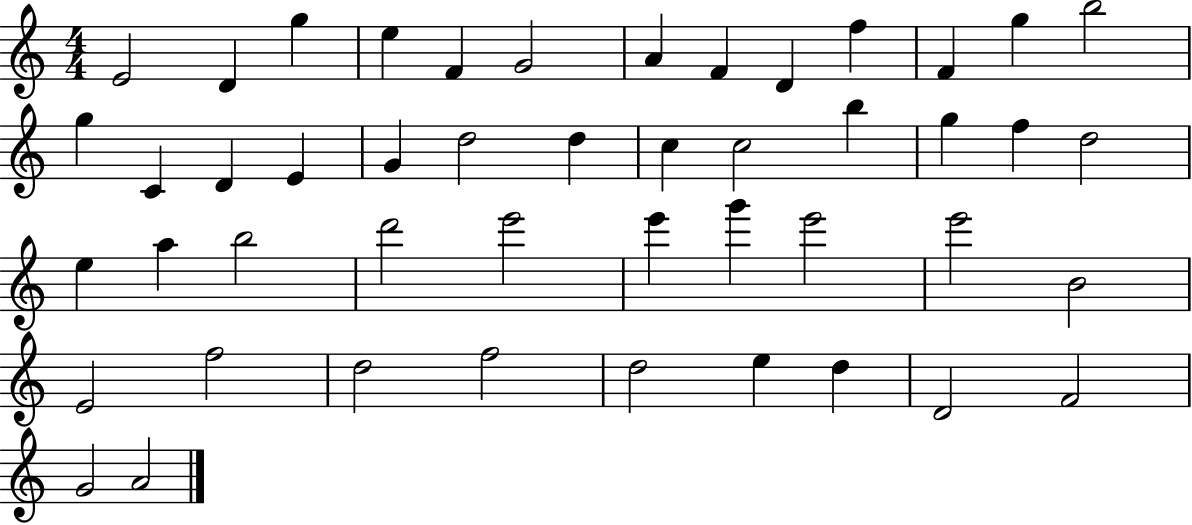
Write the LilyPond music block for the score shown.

{
  \clef treble
  \numericTimeSignature
  \time 4/4
  \key c \major
  e'2 d'4 g''4 | e''4 f'4 g'2 | a'4 f'4 d'4 f''4 | f'4 g''4 b''2 | \break g''4 c'4 d'4 e'4 | g'4 d''2 d''4 | c''4 c''2 b''4 | g''4 f''4 d''2 | \break e''4 a''4 b''2 | d'''2 e'''2 | e'''4 g'''4 e'''2 | e'''2 b'2 | \break e'2 f''2 | d''2 f''2 | d''2 e''4 d''4 | d'2 f'2 | \break g'2 a'2 | \bar "|."
}